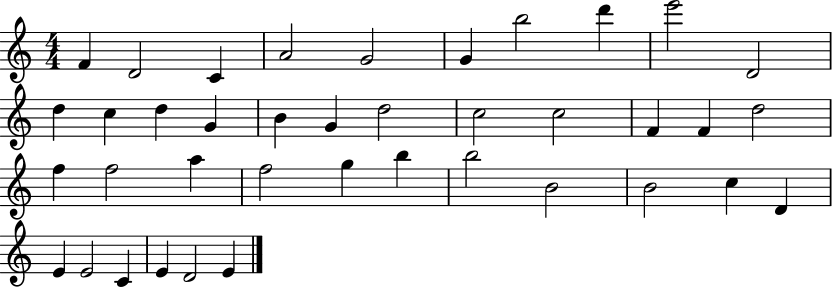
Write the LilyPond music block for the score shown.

{
  \clef treble
  \numericTimeSignature
  \time 4/4
  \key c \major
  f'4 d'2 c'4 | a'2 g'2 | g'4 b''2 d'''4 | e'''2 d'2 | \break d''4 c''4 d''4 g'4 | b'4 g'4 d''2 | c''2 c''2 | f'4 f'4 d''2 | \break f''4 f''2 a''4 | f''2 g''4 b''4 | b''2 b'2 | b'2 c''4 d'4 | \break e'4 e'2 c'4 | e'4 d'2 e'4 | \bar "|."
}